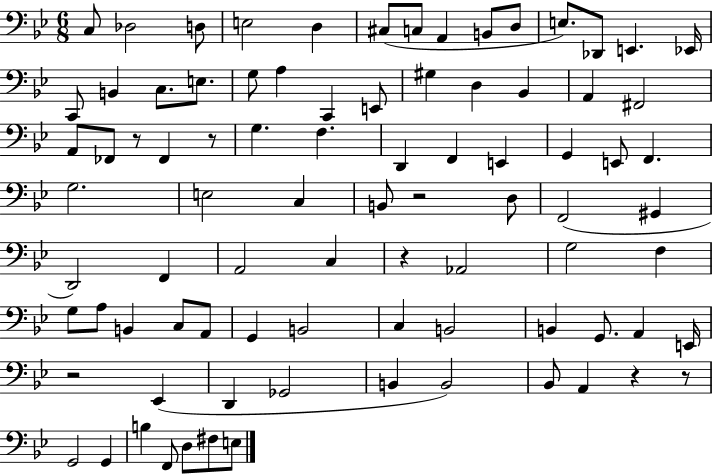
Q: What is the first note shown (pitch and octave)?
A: C3